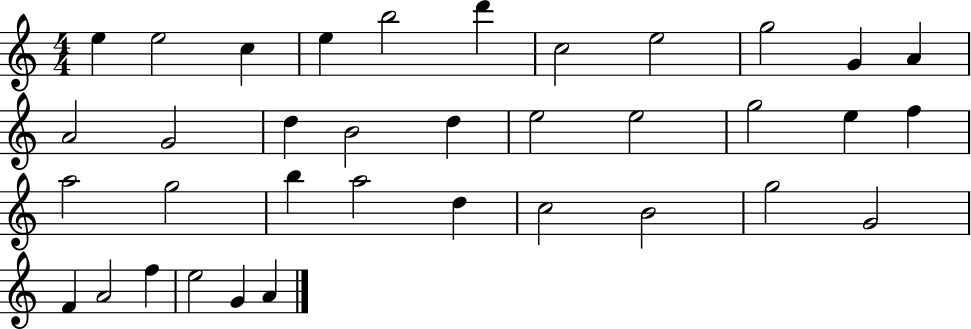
{
  \clef treble
  \numericTimeSignature
  \time 4/4
  \key c \major
  e''4 e''2 c''4 | e''4 b''2 d'''4 | c''2 e''2 | g''2 g'4 a'4 | \break a'2 g'2 | d''4 b'2 d''4 | e''2 e''2 | g''2 e''4 f''4 | \break a''2 g''2 | b''4 a''2 d''4 | c''2 b'2 | g''2 g'2 | \break f'4 a'2 f''4 | e''2 g'4 a'4 | \bar "|."
}